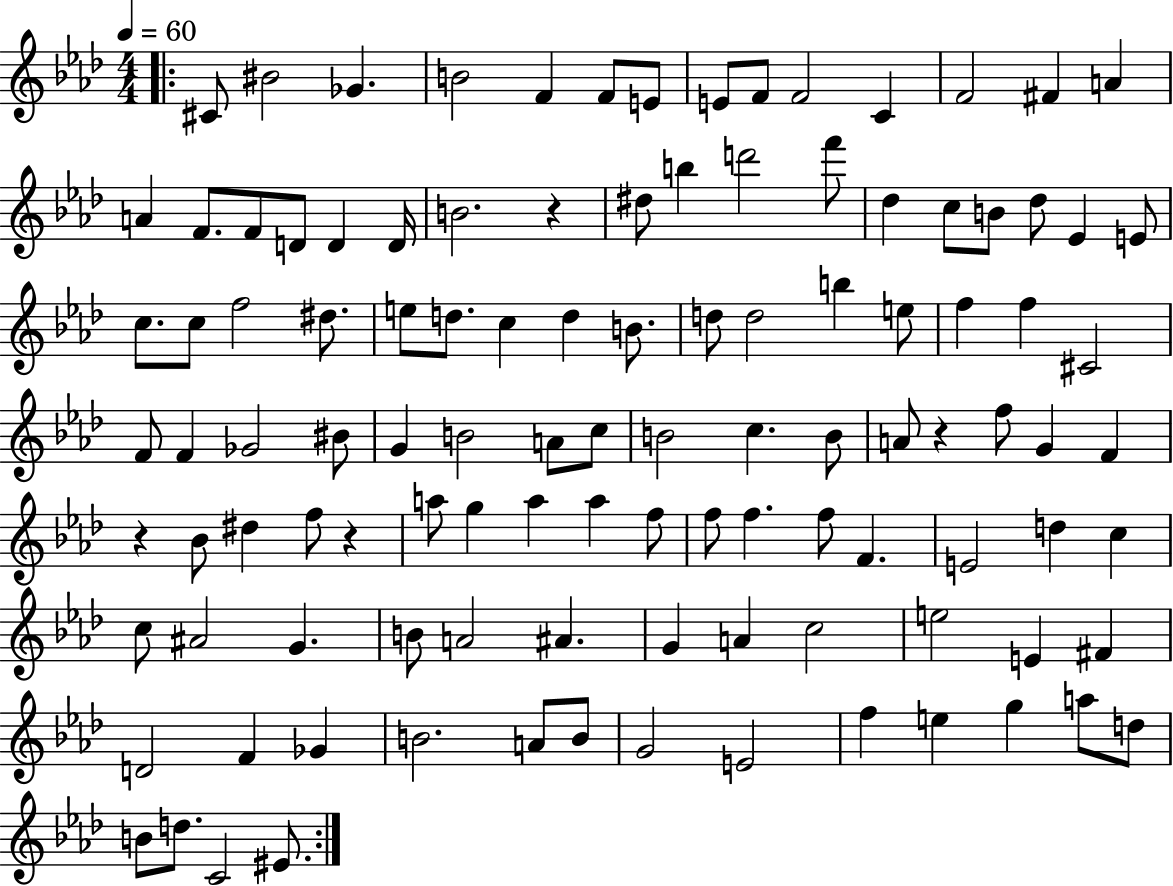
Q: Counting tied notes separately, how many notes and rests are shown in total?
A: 110